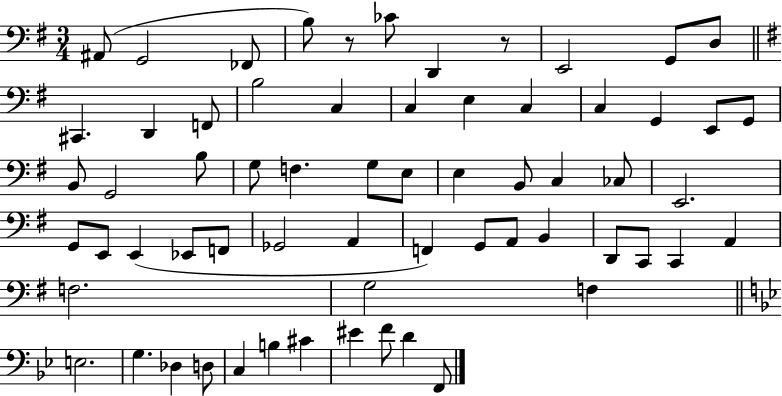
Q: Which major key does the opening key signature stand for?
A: G major